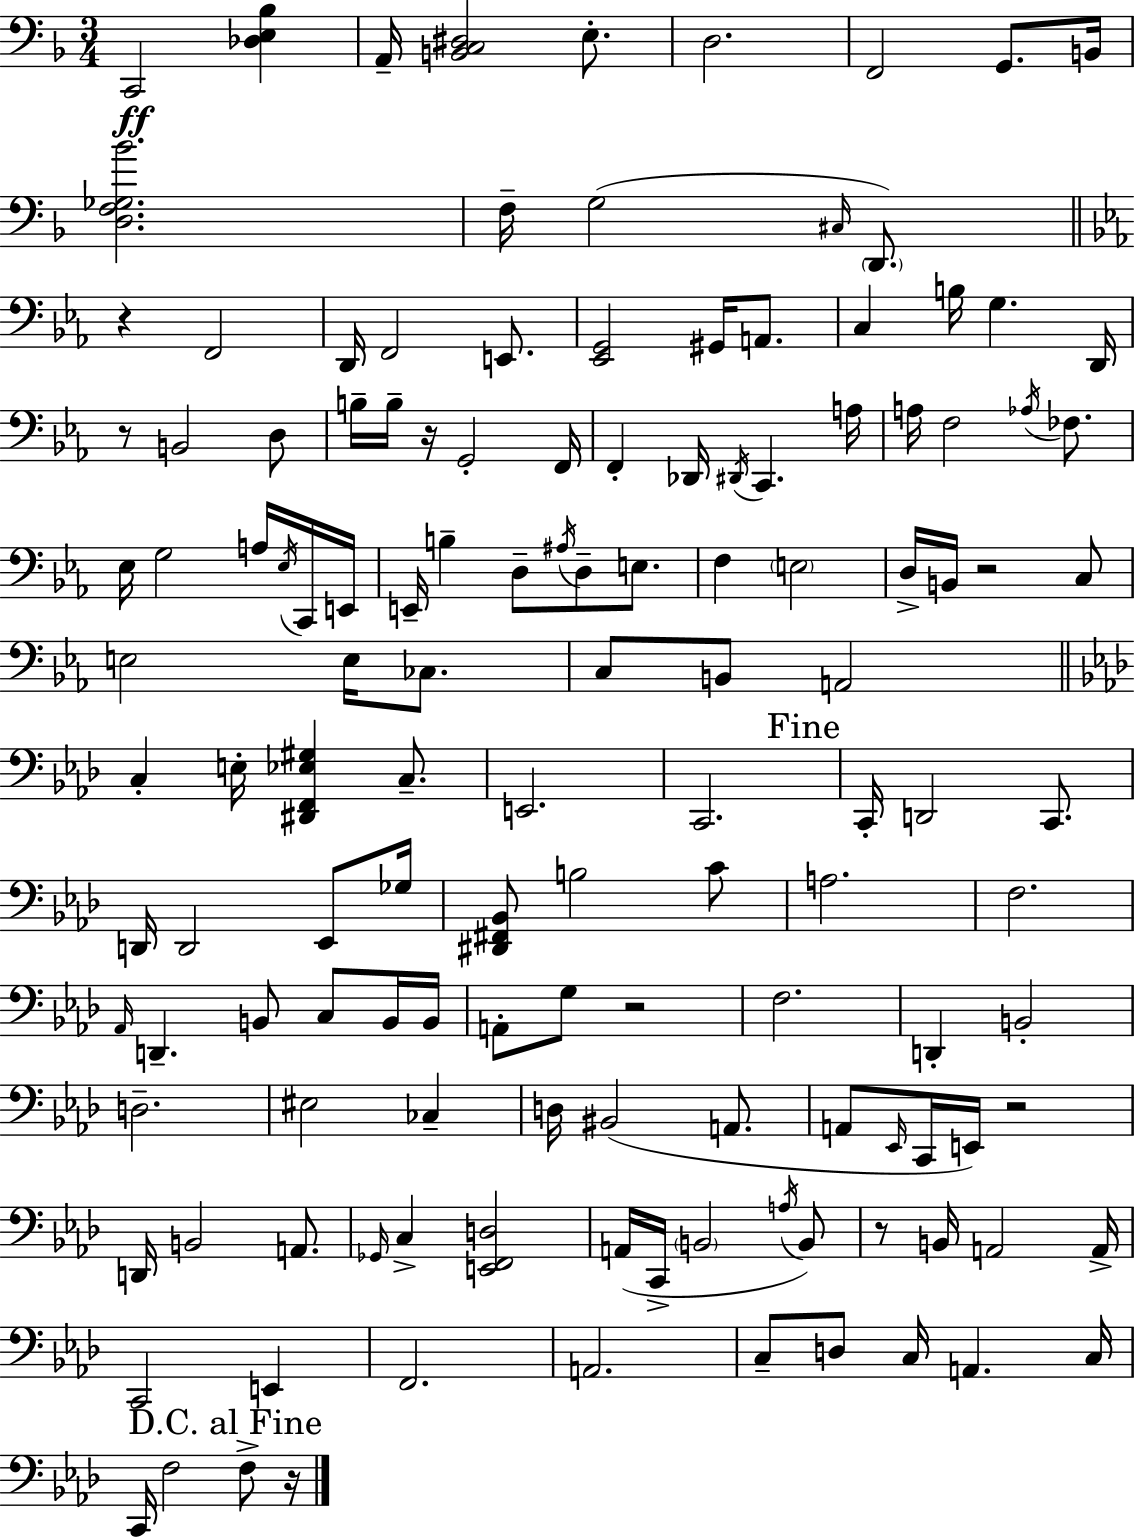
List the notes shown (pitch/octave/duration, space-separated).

C2/h [Db3,E3,Bb3]/q A2/s [B2,C3,D#3]/h E3/e. D3/h. F2/h G2/e. B2/s [D3,F3,Gb3,Bb4]/h. F3/s G3/h {C#3/s} D2/e. R/q F2/h D2/s F2/h E2/e. [Eb2,G2]/h G#2/s A2/e. C3/q B3/s G3/q. D2/s R/e B2/h D3/e B3/s B3/s R/s G2/h F2/s F2/q Db2/s {D#2/s} C2/q. A3/s A3/s F3/h {Ab3/s} Fb3/e. Eb3/s G3/h A3/s {Eb3/s} C2/s E2/s E2/s B3/q D3/e {A#3/s} D3/e E3/e. F3/q E3/h D3/s B2/s R/h C3/e E3/h E3/s Cb3/e. C3/e B2/e A2/h C3/q E3/s [D#2,F2,Eb3,G#3]/q C3/e. E2/h. C2/h. C2/s D2/h C2/e. D2/s D2/h Eb2/e Gb3/s [D#2,F#2,Bb2]/e B3/h C4/e A3/h. F3/h. {Ab2/s} D2/q. B2/e C3/e B2/s B2/s A2/e G3/e R/h F3/h. D2/q B2/h D3/h. E#3/h Cb3/q D3/s B#2/h A2/e. A2/e {Eb2/s} C2/s E2/s R/h D2/s B2/h A2/e. {Gb2/s} C3/q [E2,F2,D3]/h A2/s C2/s B2/h {A3/s} B2/e R/e B2/s A2/h A2/s C2/h E2/q F2/h. A2/h. C3/e D3/e C3/s A2/q. C3/s C2/s F3/h F3/e R/s